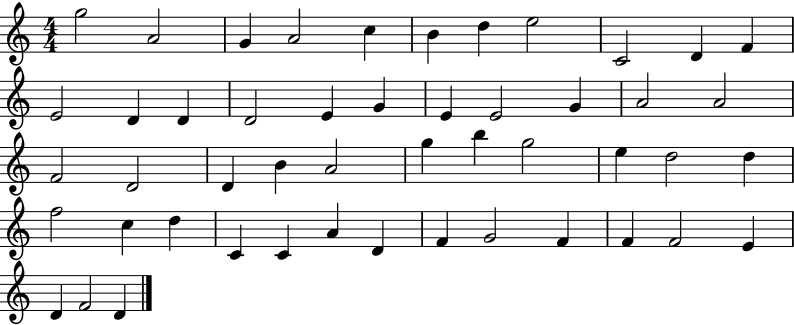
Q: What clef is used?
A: treble